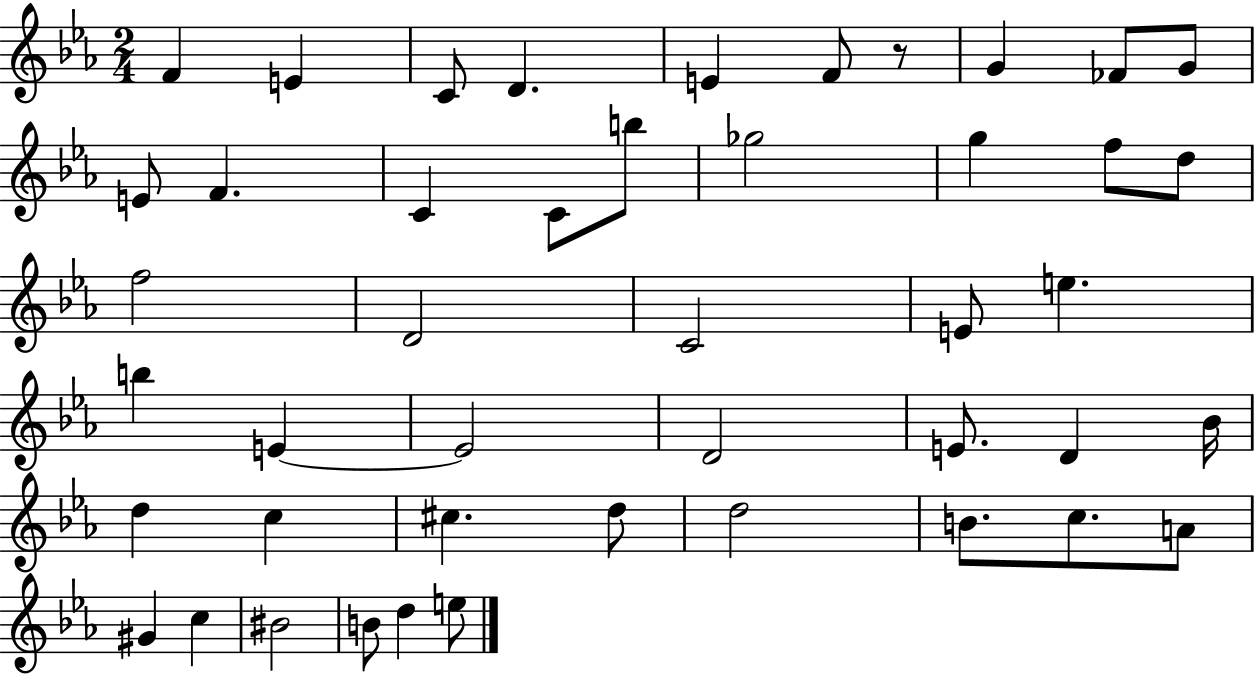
F4/q E4/q C4/e D4/q. E4/q F4/e R/e G4/q Fb4/e G4/e E4/e F4/q. C4/q C4/e B5/e Gb5/h G5/q F5/e D5/e F5/h D4/h C4/h E4/e E5/q. B5/q E4/q E4/h D4/h E4/e. D4/q Bb4/s D5/q C5/q C#5/q. D5/e D5/h B4/e. C5/e. A4/e G#4/q C5/q B#4/h B4/e D5/q E5/e